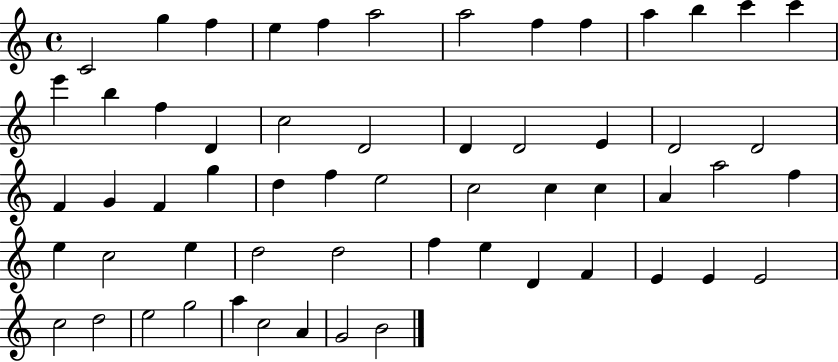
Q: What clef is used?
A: treble